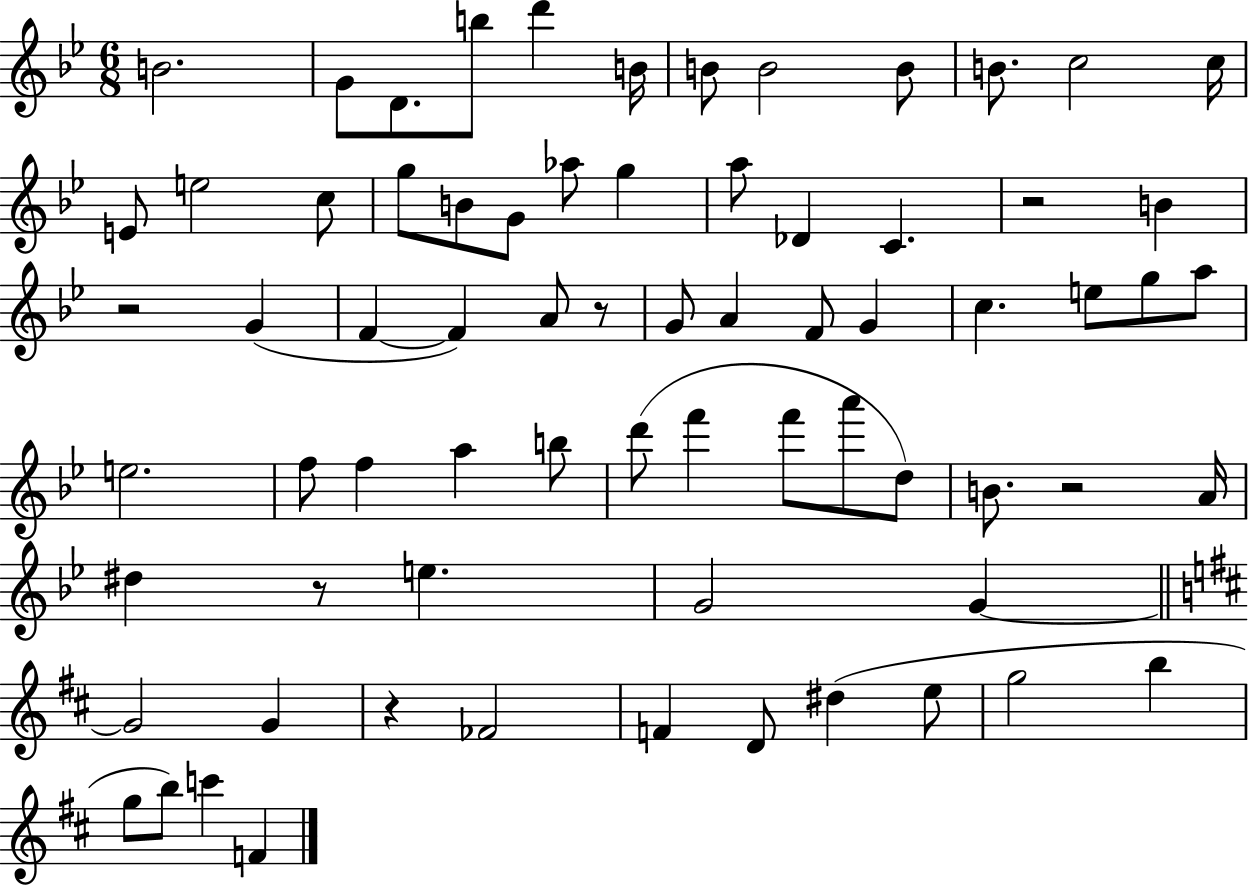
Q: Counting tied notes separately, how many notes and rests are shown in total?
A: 71